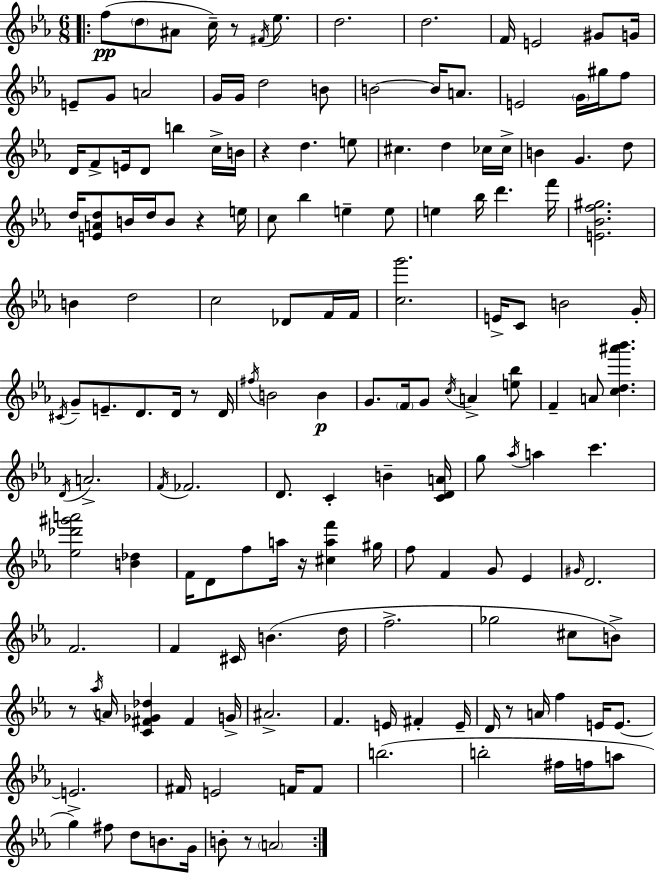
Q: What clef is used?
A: treble